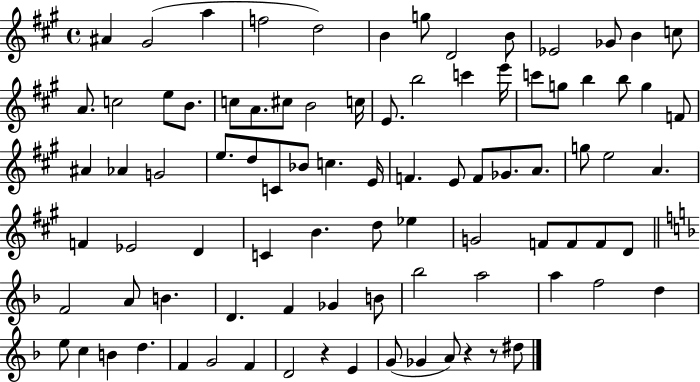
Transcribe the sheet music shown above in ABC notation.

X:1
T:
M:C
L:1/8
K:A
^A2 (G4 =a2 | =f4 d4) | B2 =g D4 B | _E4 _G B2 =c |
A3/2 =c4 e B3/2 | =c A3/2 ^c B4 =c/2 | E3/2 b4 =c'2 e'/2 | =c' =g b2 b =g2 =F |
^A2 _A2 =G4 | e3/2 d =C _B =c3 E/2 | =F3 E =F _G3/2 A3/2 | =g e4 A3 |
=F2 _E4 D2 | =C2 B3 d _e2 | =G4 =F =F =F D ||
K:F
F4 A =B3 | D3 F2 _G2 =B | b4 a4 | a2 f4 d2 |
e c2 =B2 d3 | F2 G4 F2 | D4 z2 E2 | (G _G2 A) z2 z ^d |]